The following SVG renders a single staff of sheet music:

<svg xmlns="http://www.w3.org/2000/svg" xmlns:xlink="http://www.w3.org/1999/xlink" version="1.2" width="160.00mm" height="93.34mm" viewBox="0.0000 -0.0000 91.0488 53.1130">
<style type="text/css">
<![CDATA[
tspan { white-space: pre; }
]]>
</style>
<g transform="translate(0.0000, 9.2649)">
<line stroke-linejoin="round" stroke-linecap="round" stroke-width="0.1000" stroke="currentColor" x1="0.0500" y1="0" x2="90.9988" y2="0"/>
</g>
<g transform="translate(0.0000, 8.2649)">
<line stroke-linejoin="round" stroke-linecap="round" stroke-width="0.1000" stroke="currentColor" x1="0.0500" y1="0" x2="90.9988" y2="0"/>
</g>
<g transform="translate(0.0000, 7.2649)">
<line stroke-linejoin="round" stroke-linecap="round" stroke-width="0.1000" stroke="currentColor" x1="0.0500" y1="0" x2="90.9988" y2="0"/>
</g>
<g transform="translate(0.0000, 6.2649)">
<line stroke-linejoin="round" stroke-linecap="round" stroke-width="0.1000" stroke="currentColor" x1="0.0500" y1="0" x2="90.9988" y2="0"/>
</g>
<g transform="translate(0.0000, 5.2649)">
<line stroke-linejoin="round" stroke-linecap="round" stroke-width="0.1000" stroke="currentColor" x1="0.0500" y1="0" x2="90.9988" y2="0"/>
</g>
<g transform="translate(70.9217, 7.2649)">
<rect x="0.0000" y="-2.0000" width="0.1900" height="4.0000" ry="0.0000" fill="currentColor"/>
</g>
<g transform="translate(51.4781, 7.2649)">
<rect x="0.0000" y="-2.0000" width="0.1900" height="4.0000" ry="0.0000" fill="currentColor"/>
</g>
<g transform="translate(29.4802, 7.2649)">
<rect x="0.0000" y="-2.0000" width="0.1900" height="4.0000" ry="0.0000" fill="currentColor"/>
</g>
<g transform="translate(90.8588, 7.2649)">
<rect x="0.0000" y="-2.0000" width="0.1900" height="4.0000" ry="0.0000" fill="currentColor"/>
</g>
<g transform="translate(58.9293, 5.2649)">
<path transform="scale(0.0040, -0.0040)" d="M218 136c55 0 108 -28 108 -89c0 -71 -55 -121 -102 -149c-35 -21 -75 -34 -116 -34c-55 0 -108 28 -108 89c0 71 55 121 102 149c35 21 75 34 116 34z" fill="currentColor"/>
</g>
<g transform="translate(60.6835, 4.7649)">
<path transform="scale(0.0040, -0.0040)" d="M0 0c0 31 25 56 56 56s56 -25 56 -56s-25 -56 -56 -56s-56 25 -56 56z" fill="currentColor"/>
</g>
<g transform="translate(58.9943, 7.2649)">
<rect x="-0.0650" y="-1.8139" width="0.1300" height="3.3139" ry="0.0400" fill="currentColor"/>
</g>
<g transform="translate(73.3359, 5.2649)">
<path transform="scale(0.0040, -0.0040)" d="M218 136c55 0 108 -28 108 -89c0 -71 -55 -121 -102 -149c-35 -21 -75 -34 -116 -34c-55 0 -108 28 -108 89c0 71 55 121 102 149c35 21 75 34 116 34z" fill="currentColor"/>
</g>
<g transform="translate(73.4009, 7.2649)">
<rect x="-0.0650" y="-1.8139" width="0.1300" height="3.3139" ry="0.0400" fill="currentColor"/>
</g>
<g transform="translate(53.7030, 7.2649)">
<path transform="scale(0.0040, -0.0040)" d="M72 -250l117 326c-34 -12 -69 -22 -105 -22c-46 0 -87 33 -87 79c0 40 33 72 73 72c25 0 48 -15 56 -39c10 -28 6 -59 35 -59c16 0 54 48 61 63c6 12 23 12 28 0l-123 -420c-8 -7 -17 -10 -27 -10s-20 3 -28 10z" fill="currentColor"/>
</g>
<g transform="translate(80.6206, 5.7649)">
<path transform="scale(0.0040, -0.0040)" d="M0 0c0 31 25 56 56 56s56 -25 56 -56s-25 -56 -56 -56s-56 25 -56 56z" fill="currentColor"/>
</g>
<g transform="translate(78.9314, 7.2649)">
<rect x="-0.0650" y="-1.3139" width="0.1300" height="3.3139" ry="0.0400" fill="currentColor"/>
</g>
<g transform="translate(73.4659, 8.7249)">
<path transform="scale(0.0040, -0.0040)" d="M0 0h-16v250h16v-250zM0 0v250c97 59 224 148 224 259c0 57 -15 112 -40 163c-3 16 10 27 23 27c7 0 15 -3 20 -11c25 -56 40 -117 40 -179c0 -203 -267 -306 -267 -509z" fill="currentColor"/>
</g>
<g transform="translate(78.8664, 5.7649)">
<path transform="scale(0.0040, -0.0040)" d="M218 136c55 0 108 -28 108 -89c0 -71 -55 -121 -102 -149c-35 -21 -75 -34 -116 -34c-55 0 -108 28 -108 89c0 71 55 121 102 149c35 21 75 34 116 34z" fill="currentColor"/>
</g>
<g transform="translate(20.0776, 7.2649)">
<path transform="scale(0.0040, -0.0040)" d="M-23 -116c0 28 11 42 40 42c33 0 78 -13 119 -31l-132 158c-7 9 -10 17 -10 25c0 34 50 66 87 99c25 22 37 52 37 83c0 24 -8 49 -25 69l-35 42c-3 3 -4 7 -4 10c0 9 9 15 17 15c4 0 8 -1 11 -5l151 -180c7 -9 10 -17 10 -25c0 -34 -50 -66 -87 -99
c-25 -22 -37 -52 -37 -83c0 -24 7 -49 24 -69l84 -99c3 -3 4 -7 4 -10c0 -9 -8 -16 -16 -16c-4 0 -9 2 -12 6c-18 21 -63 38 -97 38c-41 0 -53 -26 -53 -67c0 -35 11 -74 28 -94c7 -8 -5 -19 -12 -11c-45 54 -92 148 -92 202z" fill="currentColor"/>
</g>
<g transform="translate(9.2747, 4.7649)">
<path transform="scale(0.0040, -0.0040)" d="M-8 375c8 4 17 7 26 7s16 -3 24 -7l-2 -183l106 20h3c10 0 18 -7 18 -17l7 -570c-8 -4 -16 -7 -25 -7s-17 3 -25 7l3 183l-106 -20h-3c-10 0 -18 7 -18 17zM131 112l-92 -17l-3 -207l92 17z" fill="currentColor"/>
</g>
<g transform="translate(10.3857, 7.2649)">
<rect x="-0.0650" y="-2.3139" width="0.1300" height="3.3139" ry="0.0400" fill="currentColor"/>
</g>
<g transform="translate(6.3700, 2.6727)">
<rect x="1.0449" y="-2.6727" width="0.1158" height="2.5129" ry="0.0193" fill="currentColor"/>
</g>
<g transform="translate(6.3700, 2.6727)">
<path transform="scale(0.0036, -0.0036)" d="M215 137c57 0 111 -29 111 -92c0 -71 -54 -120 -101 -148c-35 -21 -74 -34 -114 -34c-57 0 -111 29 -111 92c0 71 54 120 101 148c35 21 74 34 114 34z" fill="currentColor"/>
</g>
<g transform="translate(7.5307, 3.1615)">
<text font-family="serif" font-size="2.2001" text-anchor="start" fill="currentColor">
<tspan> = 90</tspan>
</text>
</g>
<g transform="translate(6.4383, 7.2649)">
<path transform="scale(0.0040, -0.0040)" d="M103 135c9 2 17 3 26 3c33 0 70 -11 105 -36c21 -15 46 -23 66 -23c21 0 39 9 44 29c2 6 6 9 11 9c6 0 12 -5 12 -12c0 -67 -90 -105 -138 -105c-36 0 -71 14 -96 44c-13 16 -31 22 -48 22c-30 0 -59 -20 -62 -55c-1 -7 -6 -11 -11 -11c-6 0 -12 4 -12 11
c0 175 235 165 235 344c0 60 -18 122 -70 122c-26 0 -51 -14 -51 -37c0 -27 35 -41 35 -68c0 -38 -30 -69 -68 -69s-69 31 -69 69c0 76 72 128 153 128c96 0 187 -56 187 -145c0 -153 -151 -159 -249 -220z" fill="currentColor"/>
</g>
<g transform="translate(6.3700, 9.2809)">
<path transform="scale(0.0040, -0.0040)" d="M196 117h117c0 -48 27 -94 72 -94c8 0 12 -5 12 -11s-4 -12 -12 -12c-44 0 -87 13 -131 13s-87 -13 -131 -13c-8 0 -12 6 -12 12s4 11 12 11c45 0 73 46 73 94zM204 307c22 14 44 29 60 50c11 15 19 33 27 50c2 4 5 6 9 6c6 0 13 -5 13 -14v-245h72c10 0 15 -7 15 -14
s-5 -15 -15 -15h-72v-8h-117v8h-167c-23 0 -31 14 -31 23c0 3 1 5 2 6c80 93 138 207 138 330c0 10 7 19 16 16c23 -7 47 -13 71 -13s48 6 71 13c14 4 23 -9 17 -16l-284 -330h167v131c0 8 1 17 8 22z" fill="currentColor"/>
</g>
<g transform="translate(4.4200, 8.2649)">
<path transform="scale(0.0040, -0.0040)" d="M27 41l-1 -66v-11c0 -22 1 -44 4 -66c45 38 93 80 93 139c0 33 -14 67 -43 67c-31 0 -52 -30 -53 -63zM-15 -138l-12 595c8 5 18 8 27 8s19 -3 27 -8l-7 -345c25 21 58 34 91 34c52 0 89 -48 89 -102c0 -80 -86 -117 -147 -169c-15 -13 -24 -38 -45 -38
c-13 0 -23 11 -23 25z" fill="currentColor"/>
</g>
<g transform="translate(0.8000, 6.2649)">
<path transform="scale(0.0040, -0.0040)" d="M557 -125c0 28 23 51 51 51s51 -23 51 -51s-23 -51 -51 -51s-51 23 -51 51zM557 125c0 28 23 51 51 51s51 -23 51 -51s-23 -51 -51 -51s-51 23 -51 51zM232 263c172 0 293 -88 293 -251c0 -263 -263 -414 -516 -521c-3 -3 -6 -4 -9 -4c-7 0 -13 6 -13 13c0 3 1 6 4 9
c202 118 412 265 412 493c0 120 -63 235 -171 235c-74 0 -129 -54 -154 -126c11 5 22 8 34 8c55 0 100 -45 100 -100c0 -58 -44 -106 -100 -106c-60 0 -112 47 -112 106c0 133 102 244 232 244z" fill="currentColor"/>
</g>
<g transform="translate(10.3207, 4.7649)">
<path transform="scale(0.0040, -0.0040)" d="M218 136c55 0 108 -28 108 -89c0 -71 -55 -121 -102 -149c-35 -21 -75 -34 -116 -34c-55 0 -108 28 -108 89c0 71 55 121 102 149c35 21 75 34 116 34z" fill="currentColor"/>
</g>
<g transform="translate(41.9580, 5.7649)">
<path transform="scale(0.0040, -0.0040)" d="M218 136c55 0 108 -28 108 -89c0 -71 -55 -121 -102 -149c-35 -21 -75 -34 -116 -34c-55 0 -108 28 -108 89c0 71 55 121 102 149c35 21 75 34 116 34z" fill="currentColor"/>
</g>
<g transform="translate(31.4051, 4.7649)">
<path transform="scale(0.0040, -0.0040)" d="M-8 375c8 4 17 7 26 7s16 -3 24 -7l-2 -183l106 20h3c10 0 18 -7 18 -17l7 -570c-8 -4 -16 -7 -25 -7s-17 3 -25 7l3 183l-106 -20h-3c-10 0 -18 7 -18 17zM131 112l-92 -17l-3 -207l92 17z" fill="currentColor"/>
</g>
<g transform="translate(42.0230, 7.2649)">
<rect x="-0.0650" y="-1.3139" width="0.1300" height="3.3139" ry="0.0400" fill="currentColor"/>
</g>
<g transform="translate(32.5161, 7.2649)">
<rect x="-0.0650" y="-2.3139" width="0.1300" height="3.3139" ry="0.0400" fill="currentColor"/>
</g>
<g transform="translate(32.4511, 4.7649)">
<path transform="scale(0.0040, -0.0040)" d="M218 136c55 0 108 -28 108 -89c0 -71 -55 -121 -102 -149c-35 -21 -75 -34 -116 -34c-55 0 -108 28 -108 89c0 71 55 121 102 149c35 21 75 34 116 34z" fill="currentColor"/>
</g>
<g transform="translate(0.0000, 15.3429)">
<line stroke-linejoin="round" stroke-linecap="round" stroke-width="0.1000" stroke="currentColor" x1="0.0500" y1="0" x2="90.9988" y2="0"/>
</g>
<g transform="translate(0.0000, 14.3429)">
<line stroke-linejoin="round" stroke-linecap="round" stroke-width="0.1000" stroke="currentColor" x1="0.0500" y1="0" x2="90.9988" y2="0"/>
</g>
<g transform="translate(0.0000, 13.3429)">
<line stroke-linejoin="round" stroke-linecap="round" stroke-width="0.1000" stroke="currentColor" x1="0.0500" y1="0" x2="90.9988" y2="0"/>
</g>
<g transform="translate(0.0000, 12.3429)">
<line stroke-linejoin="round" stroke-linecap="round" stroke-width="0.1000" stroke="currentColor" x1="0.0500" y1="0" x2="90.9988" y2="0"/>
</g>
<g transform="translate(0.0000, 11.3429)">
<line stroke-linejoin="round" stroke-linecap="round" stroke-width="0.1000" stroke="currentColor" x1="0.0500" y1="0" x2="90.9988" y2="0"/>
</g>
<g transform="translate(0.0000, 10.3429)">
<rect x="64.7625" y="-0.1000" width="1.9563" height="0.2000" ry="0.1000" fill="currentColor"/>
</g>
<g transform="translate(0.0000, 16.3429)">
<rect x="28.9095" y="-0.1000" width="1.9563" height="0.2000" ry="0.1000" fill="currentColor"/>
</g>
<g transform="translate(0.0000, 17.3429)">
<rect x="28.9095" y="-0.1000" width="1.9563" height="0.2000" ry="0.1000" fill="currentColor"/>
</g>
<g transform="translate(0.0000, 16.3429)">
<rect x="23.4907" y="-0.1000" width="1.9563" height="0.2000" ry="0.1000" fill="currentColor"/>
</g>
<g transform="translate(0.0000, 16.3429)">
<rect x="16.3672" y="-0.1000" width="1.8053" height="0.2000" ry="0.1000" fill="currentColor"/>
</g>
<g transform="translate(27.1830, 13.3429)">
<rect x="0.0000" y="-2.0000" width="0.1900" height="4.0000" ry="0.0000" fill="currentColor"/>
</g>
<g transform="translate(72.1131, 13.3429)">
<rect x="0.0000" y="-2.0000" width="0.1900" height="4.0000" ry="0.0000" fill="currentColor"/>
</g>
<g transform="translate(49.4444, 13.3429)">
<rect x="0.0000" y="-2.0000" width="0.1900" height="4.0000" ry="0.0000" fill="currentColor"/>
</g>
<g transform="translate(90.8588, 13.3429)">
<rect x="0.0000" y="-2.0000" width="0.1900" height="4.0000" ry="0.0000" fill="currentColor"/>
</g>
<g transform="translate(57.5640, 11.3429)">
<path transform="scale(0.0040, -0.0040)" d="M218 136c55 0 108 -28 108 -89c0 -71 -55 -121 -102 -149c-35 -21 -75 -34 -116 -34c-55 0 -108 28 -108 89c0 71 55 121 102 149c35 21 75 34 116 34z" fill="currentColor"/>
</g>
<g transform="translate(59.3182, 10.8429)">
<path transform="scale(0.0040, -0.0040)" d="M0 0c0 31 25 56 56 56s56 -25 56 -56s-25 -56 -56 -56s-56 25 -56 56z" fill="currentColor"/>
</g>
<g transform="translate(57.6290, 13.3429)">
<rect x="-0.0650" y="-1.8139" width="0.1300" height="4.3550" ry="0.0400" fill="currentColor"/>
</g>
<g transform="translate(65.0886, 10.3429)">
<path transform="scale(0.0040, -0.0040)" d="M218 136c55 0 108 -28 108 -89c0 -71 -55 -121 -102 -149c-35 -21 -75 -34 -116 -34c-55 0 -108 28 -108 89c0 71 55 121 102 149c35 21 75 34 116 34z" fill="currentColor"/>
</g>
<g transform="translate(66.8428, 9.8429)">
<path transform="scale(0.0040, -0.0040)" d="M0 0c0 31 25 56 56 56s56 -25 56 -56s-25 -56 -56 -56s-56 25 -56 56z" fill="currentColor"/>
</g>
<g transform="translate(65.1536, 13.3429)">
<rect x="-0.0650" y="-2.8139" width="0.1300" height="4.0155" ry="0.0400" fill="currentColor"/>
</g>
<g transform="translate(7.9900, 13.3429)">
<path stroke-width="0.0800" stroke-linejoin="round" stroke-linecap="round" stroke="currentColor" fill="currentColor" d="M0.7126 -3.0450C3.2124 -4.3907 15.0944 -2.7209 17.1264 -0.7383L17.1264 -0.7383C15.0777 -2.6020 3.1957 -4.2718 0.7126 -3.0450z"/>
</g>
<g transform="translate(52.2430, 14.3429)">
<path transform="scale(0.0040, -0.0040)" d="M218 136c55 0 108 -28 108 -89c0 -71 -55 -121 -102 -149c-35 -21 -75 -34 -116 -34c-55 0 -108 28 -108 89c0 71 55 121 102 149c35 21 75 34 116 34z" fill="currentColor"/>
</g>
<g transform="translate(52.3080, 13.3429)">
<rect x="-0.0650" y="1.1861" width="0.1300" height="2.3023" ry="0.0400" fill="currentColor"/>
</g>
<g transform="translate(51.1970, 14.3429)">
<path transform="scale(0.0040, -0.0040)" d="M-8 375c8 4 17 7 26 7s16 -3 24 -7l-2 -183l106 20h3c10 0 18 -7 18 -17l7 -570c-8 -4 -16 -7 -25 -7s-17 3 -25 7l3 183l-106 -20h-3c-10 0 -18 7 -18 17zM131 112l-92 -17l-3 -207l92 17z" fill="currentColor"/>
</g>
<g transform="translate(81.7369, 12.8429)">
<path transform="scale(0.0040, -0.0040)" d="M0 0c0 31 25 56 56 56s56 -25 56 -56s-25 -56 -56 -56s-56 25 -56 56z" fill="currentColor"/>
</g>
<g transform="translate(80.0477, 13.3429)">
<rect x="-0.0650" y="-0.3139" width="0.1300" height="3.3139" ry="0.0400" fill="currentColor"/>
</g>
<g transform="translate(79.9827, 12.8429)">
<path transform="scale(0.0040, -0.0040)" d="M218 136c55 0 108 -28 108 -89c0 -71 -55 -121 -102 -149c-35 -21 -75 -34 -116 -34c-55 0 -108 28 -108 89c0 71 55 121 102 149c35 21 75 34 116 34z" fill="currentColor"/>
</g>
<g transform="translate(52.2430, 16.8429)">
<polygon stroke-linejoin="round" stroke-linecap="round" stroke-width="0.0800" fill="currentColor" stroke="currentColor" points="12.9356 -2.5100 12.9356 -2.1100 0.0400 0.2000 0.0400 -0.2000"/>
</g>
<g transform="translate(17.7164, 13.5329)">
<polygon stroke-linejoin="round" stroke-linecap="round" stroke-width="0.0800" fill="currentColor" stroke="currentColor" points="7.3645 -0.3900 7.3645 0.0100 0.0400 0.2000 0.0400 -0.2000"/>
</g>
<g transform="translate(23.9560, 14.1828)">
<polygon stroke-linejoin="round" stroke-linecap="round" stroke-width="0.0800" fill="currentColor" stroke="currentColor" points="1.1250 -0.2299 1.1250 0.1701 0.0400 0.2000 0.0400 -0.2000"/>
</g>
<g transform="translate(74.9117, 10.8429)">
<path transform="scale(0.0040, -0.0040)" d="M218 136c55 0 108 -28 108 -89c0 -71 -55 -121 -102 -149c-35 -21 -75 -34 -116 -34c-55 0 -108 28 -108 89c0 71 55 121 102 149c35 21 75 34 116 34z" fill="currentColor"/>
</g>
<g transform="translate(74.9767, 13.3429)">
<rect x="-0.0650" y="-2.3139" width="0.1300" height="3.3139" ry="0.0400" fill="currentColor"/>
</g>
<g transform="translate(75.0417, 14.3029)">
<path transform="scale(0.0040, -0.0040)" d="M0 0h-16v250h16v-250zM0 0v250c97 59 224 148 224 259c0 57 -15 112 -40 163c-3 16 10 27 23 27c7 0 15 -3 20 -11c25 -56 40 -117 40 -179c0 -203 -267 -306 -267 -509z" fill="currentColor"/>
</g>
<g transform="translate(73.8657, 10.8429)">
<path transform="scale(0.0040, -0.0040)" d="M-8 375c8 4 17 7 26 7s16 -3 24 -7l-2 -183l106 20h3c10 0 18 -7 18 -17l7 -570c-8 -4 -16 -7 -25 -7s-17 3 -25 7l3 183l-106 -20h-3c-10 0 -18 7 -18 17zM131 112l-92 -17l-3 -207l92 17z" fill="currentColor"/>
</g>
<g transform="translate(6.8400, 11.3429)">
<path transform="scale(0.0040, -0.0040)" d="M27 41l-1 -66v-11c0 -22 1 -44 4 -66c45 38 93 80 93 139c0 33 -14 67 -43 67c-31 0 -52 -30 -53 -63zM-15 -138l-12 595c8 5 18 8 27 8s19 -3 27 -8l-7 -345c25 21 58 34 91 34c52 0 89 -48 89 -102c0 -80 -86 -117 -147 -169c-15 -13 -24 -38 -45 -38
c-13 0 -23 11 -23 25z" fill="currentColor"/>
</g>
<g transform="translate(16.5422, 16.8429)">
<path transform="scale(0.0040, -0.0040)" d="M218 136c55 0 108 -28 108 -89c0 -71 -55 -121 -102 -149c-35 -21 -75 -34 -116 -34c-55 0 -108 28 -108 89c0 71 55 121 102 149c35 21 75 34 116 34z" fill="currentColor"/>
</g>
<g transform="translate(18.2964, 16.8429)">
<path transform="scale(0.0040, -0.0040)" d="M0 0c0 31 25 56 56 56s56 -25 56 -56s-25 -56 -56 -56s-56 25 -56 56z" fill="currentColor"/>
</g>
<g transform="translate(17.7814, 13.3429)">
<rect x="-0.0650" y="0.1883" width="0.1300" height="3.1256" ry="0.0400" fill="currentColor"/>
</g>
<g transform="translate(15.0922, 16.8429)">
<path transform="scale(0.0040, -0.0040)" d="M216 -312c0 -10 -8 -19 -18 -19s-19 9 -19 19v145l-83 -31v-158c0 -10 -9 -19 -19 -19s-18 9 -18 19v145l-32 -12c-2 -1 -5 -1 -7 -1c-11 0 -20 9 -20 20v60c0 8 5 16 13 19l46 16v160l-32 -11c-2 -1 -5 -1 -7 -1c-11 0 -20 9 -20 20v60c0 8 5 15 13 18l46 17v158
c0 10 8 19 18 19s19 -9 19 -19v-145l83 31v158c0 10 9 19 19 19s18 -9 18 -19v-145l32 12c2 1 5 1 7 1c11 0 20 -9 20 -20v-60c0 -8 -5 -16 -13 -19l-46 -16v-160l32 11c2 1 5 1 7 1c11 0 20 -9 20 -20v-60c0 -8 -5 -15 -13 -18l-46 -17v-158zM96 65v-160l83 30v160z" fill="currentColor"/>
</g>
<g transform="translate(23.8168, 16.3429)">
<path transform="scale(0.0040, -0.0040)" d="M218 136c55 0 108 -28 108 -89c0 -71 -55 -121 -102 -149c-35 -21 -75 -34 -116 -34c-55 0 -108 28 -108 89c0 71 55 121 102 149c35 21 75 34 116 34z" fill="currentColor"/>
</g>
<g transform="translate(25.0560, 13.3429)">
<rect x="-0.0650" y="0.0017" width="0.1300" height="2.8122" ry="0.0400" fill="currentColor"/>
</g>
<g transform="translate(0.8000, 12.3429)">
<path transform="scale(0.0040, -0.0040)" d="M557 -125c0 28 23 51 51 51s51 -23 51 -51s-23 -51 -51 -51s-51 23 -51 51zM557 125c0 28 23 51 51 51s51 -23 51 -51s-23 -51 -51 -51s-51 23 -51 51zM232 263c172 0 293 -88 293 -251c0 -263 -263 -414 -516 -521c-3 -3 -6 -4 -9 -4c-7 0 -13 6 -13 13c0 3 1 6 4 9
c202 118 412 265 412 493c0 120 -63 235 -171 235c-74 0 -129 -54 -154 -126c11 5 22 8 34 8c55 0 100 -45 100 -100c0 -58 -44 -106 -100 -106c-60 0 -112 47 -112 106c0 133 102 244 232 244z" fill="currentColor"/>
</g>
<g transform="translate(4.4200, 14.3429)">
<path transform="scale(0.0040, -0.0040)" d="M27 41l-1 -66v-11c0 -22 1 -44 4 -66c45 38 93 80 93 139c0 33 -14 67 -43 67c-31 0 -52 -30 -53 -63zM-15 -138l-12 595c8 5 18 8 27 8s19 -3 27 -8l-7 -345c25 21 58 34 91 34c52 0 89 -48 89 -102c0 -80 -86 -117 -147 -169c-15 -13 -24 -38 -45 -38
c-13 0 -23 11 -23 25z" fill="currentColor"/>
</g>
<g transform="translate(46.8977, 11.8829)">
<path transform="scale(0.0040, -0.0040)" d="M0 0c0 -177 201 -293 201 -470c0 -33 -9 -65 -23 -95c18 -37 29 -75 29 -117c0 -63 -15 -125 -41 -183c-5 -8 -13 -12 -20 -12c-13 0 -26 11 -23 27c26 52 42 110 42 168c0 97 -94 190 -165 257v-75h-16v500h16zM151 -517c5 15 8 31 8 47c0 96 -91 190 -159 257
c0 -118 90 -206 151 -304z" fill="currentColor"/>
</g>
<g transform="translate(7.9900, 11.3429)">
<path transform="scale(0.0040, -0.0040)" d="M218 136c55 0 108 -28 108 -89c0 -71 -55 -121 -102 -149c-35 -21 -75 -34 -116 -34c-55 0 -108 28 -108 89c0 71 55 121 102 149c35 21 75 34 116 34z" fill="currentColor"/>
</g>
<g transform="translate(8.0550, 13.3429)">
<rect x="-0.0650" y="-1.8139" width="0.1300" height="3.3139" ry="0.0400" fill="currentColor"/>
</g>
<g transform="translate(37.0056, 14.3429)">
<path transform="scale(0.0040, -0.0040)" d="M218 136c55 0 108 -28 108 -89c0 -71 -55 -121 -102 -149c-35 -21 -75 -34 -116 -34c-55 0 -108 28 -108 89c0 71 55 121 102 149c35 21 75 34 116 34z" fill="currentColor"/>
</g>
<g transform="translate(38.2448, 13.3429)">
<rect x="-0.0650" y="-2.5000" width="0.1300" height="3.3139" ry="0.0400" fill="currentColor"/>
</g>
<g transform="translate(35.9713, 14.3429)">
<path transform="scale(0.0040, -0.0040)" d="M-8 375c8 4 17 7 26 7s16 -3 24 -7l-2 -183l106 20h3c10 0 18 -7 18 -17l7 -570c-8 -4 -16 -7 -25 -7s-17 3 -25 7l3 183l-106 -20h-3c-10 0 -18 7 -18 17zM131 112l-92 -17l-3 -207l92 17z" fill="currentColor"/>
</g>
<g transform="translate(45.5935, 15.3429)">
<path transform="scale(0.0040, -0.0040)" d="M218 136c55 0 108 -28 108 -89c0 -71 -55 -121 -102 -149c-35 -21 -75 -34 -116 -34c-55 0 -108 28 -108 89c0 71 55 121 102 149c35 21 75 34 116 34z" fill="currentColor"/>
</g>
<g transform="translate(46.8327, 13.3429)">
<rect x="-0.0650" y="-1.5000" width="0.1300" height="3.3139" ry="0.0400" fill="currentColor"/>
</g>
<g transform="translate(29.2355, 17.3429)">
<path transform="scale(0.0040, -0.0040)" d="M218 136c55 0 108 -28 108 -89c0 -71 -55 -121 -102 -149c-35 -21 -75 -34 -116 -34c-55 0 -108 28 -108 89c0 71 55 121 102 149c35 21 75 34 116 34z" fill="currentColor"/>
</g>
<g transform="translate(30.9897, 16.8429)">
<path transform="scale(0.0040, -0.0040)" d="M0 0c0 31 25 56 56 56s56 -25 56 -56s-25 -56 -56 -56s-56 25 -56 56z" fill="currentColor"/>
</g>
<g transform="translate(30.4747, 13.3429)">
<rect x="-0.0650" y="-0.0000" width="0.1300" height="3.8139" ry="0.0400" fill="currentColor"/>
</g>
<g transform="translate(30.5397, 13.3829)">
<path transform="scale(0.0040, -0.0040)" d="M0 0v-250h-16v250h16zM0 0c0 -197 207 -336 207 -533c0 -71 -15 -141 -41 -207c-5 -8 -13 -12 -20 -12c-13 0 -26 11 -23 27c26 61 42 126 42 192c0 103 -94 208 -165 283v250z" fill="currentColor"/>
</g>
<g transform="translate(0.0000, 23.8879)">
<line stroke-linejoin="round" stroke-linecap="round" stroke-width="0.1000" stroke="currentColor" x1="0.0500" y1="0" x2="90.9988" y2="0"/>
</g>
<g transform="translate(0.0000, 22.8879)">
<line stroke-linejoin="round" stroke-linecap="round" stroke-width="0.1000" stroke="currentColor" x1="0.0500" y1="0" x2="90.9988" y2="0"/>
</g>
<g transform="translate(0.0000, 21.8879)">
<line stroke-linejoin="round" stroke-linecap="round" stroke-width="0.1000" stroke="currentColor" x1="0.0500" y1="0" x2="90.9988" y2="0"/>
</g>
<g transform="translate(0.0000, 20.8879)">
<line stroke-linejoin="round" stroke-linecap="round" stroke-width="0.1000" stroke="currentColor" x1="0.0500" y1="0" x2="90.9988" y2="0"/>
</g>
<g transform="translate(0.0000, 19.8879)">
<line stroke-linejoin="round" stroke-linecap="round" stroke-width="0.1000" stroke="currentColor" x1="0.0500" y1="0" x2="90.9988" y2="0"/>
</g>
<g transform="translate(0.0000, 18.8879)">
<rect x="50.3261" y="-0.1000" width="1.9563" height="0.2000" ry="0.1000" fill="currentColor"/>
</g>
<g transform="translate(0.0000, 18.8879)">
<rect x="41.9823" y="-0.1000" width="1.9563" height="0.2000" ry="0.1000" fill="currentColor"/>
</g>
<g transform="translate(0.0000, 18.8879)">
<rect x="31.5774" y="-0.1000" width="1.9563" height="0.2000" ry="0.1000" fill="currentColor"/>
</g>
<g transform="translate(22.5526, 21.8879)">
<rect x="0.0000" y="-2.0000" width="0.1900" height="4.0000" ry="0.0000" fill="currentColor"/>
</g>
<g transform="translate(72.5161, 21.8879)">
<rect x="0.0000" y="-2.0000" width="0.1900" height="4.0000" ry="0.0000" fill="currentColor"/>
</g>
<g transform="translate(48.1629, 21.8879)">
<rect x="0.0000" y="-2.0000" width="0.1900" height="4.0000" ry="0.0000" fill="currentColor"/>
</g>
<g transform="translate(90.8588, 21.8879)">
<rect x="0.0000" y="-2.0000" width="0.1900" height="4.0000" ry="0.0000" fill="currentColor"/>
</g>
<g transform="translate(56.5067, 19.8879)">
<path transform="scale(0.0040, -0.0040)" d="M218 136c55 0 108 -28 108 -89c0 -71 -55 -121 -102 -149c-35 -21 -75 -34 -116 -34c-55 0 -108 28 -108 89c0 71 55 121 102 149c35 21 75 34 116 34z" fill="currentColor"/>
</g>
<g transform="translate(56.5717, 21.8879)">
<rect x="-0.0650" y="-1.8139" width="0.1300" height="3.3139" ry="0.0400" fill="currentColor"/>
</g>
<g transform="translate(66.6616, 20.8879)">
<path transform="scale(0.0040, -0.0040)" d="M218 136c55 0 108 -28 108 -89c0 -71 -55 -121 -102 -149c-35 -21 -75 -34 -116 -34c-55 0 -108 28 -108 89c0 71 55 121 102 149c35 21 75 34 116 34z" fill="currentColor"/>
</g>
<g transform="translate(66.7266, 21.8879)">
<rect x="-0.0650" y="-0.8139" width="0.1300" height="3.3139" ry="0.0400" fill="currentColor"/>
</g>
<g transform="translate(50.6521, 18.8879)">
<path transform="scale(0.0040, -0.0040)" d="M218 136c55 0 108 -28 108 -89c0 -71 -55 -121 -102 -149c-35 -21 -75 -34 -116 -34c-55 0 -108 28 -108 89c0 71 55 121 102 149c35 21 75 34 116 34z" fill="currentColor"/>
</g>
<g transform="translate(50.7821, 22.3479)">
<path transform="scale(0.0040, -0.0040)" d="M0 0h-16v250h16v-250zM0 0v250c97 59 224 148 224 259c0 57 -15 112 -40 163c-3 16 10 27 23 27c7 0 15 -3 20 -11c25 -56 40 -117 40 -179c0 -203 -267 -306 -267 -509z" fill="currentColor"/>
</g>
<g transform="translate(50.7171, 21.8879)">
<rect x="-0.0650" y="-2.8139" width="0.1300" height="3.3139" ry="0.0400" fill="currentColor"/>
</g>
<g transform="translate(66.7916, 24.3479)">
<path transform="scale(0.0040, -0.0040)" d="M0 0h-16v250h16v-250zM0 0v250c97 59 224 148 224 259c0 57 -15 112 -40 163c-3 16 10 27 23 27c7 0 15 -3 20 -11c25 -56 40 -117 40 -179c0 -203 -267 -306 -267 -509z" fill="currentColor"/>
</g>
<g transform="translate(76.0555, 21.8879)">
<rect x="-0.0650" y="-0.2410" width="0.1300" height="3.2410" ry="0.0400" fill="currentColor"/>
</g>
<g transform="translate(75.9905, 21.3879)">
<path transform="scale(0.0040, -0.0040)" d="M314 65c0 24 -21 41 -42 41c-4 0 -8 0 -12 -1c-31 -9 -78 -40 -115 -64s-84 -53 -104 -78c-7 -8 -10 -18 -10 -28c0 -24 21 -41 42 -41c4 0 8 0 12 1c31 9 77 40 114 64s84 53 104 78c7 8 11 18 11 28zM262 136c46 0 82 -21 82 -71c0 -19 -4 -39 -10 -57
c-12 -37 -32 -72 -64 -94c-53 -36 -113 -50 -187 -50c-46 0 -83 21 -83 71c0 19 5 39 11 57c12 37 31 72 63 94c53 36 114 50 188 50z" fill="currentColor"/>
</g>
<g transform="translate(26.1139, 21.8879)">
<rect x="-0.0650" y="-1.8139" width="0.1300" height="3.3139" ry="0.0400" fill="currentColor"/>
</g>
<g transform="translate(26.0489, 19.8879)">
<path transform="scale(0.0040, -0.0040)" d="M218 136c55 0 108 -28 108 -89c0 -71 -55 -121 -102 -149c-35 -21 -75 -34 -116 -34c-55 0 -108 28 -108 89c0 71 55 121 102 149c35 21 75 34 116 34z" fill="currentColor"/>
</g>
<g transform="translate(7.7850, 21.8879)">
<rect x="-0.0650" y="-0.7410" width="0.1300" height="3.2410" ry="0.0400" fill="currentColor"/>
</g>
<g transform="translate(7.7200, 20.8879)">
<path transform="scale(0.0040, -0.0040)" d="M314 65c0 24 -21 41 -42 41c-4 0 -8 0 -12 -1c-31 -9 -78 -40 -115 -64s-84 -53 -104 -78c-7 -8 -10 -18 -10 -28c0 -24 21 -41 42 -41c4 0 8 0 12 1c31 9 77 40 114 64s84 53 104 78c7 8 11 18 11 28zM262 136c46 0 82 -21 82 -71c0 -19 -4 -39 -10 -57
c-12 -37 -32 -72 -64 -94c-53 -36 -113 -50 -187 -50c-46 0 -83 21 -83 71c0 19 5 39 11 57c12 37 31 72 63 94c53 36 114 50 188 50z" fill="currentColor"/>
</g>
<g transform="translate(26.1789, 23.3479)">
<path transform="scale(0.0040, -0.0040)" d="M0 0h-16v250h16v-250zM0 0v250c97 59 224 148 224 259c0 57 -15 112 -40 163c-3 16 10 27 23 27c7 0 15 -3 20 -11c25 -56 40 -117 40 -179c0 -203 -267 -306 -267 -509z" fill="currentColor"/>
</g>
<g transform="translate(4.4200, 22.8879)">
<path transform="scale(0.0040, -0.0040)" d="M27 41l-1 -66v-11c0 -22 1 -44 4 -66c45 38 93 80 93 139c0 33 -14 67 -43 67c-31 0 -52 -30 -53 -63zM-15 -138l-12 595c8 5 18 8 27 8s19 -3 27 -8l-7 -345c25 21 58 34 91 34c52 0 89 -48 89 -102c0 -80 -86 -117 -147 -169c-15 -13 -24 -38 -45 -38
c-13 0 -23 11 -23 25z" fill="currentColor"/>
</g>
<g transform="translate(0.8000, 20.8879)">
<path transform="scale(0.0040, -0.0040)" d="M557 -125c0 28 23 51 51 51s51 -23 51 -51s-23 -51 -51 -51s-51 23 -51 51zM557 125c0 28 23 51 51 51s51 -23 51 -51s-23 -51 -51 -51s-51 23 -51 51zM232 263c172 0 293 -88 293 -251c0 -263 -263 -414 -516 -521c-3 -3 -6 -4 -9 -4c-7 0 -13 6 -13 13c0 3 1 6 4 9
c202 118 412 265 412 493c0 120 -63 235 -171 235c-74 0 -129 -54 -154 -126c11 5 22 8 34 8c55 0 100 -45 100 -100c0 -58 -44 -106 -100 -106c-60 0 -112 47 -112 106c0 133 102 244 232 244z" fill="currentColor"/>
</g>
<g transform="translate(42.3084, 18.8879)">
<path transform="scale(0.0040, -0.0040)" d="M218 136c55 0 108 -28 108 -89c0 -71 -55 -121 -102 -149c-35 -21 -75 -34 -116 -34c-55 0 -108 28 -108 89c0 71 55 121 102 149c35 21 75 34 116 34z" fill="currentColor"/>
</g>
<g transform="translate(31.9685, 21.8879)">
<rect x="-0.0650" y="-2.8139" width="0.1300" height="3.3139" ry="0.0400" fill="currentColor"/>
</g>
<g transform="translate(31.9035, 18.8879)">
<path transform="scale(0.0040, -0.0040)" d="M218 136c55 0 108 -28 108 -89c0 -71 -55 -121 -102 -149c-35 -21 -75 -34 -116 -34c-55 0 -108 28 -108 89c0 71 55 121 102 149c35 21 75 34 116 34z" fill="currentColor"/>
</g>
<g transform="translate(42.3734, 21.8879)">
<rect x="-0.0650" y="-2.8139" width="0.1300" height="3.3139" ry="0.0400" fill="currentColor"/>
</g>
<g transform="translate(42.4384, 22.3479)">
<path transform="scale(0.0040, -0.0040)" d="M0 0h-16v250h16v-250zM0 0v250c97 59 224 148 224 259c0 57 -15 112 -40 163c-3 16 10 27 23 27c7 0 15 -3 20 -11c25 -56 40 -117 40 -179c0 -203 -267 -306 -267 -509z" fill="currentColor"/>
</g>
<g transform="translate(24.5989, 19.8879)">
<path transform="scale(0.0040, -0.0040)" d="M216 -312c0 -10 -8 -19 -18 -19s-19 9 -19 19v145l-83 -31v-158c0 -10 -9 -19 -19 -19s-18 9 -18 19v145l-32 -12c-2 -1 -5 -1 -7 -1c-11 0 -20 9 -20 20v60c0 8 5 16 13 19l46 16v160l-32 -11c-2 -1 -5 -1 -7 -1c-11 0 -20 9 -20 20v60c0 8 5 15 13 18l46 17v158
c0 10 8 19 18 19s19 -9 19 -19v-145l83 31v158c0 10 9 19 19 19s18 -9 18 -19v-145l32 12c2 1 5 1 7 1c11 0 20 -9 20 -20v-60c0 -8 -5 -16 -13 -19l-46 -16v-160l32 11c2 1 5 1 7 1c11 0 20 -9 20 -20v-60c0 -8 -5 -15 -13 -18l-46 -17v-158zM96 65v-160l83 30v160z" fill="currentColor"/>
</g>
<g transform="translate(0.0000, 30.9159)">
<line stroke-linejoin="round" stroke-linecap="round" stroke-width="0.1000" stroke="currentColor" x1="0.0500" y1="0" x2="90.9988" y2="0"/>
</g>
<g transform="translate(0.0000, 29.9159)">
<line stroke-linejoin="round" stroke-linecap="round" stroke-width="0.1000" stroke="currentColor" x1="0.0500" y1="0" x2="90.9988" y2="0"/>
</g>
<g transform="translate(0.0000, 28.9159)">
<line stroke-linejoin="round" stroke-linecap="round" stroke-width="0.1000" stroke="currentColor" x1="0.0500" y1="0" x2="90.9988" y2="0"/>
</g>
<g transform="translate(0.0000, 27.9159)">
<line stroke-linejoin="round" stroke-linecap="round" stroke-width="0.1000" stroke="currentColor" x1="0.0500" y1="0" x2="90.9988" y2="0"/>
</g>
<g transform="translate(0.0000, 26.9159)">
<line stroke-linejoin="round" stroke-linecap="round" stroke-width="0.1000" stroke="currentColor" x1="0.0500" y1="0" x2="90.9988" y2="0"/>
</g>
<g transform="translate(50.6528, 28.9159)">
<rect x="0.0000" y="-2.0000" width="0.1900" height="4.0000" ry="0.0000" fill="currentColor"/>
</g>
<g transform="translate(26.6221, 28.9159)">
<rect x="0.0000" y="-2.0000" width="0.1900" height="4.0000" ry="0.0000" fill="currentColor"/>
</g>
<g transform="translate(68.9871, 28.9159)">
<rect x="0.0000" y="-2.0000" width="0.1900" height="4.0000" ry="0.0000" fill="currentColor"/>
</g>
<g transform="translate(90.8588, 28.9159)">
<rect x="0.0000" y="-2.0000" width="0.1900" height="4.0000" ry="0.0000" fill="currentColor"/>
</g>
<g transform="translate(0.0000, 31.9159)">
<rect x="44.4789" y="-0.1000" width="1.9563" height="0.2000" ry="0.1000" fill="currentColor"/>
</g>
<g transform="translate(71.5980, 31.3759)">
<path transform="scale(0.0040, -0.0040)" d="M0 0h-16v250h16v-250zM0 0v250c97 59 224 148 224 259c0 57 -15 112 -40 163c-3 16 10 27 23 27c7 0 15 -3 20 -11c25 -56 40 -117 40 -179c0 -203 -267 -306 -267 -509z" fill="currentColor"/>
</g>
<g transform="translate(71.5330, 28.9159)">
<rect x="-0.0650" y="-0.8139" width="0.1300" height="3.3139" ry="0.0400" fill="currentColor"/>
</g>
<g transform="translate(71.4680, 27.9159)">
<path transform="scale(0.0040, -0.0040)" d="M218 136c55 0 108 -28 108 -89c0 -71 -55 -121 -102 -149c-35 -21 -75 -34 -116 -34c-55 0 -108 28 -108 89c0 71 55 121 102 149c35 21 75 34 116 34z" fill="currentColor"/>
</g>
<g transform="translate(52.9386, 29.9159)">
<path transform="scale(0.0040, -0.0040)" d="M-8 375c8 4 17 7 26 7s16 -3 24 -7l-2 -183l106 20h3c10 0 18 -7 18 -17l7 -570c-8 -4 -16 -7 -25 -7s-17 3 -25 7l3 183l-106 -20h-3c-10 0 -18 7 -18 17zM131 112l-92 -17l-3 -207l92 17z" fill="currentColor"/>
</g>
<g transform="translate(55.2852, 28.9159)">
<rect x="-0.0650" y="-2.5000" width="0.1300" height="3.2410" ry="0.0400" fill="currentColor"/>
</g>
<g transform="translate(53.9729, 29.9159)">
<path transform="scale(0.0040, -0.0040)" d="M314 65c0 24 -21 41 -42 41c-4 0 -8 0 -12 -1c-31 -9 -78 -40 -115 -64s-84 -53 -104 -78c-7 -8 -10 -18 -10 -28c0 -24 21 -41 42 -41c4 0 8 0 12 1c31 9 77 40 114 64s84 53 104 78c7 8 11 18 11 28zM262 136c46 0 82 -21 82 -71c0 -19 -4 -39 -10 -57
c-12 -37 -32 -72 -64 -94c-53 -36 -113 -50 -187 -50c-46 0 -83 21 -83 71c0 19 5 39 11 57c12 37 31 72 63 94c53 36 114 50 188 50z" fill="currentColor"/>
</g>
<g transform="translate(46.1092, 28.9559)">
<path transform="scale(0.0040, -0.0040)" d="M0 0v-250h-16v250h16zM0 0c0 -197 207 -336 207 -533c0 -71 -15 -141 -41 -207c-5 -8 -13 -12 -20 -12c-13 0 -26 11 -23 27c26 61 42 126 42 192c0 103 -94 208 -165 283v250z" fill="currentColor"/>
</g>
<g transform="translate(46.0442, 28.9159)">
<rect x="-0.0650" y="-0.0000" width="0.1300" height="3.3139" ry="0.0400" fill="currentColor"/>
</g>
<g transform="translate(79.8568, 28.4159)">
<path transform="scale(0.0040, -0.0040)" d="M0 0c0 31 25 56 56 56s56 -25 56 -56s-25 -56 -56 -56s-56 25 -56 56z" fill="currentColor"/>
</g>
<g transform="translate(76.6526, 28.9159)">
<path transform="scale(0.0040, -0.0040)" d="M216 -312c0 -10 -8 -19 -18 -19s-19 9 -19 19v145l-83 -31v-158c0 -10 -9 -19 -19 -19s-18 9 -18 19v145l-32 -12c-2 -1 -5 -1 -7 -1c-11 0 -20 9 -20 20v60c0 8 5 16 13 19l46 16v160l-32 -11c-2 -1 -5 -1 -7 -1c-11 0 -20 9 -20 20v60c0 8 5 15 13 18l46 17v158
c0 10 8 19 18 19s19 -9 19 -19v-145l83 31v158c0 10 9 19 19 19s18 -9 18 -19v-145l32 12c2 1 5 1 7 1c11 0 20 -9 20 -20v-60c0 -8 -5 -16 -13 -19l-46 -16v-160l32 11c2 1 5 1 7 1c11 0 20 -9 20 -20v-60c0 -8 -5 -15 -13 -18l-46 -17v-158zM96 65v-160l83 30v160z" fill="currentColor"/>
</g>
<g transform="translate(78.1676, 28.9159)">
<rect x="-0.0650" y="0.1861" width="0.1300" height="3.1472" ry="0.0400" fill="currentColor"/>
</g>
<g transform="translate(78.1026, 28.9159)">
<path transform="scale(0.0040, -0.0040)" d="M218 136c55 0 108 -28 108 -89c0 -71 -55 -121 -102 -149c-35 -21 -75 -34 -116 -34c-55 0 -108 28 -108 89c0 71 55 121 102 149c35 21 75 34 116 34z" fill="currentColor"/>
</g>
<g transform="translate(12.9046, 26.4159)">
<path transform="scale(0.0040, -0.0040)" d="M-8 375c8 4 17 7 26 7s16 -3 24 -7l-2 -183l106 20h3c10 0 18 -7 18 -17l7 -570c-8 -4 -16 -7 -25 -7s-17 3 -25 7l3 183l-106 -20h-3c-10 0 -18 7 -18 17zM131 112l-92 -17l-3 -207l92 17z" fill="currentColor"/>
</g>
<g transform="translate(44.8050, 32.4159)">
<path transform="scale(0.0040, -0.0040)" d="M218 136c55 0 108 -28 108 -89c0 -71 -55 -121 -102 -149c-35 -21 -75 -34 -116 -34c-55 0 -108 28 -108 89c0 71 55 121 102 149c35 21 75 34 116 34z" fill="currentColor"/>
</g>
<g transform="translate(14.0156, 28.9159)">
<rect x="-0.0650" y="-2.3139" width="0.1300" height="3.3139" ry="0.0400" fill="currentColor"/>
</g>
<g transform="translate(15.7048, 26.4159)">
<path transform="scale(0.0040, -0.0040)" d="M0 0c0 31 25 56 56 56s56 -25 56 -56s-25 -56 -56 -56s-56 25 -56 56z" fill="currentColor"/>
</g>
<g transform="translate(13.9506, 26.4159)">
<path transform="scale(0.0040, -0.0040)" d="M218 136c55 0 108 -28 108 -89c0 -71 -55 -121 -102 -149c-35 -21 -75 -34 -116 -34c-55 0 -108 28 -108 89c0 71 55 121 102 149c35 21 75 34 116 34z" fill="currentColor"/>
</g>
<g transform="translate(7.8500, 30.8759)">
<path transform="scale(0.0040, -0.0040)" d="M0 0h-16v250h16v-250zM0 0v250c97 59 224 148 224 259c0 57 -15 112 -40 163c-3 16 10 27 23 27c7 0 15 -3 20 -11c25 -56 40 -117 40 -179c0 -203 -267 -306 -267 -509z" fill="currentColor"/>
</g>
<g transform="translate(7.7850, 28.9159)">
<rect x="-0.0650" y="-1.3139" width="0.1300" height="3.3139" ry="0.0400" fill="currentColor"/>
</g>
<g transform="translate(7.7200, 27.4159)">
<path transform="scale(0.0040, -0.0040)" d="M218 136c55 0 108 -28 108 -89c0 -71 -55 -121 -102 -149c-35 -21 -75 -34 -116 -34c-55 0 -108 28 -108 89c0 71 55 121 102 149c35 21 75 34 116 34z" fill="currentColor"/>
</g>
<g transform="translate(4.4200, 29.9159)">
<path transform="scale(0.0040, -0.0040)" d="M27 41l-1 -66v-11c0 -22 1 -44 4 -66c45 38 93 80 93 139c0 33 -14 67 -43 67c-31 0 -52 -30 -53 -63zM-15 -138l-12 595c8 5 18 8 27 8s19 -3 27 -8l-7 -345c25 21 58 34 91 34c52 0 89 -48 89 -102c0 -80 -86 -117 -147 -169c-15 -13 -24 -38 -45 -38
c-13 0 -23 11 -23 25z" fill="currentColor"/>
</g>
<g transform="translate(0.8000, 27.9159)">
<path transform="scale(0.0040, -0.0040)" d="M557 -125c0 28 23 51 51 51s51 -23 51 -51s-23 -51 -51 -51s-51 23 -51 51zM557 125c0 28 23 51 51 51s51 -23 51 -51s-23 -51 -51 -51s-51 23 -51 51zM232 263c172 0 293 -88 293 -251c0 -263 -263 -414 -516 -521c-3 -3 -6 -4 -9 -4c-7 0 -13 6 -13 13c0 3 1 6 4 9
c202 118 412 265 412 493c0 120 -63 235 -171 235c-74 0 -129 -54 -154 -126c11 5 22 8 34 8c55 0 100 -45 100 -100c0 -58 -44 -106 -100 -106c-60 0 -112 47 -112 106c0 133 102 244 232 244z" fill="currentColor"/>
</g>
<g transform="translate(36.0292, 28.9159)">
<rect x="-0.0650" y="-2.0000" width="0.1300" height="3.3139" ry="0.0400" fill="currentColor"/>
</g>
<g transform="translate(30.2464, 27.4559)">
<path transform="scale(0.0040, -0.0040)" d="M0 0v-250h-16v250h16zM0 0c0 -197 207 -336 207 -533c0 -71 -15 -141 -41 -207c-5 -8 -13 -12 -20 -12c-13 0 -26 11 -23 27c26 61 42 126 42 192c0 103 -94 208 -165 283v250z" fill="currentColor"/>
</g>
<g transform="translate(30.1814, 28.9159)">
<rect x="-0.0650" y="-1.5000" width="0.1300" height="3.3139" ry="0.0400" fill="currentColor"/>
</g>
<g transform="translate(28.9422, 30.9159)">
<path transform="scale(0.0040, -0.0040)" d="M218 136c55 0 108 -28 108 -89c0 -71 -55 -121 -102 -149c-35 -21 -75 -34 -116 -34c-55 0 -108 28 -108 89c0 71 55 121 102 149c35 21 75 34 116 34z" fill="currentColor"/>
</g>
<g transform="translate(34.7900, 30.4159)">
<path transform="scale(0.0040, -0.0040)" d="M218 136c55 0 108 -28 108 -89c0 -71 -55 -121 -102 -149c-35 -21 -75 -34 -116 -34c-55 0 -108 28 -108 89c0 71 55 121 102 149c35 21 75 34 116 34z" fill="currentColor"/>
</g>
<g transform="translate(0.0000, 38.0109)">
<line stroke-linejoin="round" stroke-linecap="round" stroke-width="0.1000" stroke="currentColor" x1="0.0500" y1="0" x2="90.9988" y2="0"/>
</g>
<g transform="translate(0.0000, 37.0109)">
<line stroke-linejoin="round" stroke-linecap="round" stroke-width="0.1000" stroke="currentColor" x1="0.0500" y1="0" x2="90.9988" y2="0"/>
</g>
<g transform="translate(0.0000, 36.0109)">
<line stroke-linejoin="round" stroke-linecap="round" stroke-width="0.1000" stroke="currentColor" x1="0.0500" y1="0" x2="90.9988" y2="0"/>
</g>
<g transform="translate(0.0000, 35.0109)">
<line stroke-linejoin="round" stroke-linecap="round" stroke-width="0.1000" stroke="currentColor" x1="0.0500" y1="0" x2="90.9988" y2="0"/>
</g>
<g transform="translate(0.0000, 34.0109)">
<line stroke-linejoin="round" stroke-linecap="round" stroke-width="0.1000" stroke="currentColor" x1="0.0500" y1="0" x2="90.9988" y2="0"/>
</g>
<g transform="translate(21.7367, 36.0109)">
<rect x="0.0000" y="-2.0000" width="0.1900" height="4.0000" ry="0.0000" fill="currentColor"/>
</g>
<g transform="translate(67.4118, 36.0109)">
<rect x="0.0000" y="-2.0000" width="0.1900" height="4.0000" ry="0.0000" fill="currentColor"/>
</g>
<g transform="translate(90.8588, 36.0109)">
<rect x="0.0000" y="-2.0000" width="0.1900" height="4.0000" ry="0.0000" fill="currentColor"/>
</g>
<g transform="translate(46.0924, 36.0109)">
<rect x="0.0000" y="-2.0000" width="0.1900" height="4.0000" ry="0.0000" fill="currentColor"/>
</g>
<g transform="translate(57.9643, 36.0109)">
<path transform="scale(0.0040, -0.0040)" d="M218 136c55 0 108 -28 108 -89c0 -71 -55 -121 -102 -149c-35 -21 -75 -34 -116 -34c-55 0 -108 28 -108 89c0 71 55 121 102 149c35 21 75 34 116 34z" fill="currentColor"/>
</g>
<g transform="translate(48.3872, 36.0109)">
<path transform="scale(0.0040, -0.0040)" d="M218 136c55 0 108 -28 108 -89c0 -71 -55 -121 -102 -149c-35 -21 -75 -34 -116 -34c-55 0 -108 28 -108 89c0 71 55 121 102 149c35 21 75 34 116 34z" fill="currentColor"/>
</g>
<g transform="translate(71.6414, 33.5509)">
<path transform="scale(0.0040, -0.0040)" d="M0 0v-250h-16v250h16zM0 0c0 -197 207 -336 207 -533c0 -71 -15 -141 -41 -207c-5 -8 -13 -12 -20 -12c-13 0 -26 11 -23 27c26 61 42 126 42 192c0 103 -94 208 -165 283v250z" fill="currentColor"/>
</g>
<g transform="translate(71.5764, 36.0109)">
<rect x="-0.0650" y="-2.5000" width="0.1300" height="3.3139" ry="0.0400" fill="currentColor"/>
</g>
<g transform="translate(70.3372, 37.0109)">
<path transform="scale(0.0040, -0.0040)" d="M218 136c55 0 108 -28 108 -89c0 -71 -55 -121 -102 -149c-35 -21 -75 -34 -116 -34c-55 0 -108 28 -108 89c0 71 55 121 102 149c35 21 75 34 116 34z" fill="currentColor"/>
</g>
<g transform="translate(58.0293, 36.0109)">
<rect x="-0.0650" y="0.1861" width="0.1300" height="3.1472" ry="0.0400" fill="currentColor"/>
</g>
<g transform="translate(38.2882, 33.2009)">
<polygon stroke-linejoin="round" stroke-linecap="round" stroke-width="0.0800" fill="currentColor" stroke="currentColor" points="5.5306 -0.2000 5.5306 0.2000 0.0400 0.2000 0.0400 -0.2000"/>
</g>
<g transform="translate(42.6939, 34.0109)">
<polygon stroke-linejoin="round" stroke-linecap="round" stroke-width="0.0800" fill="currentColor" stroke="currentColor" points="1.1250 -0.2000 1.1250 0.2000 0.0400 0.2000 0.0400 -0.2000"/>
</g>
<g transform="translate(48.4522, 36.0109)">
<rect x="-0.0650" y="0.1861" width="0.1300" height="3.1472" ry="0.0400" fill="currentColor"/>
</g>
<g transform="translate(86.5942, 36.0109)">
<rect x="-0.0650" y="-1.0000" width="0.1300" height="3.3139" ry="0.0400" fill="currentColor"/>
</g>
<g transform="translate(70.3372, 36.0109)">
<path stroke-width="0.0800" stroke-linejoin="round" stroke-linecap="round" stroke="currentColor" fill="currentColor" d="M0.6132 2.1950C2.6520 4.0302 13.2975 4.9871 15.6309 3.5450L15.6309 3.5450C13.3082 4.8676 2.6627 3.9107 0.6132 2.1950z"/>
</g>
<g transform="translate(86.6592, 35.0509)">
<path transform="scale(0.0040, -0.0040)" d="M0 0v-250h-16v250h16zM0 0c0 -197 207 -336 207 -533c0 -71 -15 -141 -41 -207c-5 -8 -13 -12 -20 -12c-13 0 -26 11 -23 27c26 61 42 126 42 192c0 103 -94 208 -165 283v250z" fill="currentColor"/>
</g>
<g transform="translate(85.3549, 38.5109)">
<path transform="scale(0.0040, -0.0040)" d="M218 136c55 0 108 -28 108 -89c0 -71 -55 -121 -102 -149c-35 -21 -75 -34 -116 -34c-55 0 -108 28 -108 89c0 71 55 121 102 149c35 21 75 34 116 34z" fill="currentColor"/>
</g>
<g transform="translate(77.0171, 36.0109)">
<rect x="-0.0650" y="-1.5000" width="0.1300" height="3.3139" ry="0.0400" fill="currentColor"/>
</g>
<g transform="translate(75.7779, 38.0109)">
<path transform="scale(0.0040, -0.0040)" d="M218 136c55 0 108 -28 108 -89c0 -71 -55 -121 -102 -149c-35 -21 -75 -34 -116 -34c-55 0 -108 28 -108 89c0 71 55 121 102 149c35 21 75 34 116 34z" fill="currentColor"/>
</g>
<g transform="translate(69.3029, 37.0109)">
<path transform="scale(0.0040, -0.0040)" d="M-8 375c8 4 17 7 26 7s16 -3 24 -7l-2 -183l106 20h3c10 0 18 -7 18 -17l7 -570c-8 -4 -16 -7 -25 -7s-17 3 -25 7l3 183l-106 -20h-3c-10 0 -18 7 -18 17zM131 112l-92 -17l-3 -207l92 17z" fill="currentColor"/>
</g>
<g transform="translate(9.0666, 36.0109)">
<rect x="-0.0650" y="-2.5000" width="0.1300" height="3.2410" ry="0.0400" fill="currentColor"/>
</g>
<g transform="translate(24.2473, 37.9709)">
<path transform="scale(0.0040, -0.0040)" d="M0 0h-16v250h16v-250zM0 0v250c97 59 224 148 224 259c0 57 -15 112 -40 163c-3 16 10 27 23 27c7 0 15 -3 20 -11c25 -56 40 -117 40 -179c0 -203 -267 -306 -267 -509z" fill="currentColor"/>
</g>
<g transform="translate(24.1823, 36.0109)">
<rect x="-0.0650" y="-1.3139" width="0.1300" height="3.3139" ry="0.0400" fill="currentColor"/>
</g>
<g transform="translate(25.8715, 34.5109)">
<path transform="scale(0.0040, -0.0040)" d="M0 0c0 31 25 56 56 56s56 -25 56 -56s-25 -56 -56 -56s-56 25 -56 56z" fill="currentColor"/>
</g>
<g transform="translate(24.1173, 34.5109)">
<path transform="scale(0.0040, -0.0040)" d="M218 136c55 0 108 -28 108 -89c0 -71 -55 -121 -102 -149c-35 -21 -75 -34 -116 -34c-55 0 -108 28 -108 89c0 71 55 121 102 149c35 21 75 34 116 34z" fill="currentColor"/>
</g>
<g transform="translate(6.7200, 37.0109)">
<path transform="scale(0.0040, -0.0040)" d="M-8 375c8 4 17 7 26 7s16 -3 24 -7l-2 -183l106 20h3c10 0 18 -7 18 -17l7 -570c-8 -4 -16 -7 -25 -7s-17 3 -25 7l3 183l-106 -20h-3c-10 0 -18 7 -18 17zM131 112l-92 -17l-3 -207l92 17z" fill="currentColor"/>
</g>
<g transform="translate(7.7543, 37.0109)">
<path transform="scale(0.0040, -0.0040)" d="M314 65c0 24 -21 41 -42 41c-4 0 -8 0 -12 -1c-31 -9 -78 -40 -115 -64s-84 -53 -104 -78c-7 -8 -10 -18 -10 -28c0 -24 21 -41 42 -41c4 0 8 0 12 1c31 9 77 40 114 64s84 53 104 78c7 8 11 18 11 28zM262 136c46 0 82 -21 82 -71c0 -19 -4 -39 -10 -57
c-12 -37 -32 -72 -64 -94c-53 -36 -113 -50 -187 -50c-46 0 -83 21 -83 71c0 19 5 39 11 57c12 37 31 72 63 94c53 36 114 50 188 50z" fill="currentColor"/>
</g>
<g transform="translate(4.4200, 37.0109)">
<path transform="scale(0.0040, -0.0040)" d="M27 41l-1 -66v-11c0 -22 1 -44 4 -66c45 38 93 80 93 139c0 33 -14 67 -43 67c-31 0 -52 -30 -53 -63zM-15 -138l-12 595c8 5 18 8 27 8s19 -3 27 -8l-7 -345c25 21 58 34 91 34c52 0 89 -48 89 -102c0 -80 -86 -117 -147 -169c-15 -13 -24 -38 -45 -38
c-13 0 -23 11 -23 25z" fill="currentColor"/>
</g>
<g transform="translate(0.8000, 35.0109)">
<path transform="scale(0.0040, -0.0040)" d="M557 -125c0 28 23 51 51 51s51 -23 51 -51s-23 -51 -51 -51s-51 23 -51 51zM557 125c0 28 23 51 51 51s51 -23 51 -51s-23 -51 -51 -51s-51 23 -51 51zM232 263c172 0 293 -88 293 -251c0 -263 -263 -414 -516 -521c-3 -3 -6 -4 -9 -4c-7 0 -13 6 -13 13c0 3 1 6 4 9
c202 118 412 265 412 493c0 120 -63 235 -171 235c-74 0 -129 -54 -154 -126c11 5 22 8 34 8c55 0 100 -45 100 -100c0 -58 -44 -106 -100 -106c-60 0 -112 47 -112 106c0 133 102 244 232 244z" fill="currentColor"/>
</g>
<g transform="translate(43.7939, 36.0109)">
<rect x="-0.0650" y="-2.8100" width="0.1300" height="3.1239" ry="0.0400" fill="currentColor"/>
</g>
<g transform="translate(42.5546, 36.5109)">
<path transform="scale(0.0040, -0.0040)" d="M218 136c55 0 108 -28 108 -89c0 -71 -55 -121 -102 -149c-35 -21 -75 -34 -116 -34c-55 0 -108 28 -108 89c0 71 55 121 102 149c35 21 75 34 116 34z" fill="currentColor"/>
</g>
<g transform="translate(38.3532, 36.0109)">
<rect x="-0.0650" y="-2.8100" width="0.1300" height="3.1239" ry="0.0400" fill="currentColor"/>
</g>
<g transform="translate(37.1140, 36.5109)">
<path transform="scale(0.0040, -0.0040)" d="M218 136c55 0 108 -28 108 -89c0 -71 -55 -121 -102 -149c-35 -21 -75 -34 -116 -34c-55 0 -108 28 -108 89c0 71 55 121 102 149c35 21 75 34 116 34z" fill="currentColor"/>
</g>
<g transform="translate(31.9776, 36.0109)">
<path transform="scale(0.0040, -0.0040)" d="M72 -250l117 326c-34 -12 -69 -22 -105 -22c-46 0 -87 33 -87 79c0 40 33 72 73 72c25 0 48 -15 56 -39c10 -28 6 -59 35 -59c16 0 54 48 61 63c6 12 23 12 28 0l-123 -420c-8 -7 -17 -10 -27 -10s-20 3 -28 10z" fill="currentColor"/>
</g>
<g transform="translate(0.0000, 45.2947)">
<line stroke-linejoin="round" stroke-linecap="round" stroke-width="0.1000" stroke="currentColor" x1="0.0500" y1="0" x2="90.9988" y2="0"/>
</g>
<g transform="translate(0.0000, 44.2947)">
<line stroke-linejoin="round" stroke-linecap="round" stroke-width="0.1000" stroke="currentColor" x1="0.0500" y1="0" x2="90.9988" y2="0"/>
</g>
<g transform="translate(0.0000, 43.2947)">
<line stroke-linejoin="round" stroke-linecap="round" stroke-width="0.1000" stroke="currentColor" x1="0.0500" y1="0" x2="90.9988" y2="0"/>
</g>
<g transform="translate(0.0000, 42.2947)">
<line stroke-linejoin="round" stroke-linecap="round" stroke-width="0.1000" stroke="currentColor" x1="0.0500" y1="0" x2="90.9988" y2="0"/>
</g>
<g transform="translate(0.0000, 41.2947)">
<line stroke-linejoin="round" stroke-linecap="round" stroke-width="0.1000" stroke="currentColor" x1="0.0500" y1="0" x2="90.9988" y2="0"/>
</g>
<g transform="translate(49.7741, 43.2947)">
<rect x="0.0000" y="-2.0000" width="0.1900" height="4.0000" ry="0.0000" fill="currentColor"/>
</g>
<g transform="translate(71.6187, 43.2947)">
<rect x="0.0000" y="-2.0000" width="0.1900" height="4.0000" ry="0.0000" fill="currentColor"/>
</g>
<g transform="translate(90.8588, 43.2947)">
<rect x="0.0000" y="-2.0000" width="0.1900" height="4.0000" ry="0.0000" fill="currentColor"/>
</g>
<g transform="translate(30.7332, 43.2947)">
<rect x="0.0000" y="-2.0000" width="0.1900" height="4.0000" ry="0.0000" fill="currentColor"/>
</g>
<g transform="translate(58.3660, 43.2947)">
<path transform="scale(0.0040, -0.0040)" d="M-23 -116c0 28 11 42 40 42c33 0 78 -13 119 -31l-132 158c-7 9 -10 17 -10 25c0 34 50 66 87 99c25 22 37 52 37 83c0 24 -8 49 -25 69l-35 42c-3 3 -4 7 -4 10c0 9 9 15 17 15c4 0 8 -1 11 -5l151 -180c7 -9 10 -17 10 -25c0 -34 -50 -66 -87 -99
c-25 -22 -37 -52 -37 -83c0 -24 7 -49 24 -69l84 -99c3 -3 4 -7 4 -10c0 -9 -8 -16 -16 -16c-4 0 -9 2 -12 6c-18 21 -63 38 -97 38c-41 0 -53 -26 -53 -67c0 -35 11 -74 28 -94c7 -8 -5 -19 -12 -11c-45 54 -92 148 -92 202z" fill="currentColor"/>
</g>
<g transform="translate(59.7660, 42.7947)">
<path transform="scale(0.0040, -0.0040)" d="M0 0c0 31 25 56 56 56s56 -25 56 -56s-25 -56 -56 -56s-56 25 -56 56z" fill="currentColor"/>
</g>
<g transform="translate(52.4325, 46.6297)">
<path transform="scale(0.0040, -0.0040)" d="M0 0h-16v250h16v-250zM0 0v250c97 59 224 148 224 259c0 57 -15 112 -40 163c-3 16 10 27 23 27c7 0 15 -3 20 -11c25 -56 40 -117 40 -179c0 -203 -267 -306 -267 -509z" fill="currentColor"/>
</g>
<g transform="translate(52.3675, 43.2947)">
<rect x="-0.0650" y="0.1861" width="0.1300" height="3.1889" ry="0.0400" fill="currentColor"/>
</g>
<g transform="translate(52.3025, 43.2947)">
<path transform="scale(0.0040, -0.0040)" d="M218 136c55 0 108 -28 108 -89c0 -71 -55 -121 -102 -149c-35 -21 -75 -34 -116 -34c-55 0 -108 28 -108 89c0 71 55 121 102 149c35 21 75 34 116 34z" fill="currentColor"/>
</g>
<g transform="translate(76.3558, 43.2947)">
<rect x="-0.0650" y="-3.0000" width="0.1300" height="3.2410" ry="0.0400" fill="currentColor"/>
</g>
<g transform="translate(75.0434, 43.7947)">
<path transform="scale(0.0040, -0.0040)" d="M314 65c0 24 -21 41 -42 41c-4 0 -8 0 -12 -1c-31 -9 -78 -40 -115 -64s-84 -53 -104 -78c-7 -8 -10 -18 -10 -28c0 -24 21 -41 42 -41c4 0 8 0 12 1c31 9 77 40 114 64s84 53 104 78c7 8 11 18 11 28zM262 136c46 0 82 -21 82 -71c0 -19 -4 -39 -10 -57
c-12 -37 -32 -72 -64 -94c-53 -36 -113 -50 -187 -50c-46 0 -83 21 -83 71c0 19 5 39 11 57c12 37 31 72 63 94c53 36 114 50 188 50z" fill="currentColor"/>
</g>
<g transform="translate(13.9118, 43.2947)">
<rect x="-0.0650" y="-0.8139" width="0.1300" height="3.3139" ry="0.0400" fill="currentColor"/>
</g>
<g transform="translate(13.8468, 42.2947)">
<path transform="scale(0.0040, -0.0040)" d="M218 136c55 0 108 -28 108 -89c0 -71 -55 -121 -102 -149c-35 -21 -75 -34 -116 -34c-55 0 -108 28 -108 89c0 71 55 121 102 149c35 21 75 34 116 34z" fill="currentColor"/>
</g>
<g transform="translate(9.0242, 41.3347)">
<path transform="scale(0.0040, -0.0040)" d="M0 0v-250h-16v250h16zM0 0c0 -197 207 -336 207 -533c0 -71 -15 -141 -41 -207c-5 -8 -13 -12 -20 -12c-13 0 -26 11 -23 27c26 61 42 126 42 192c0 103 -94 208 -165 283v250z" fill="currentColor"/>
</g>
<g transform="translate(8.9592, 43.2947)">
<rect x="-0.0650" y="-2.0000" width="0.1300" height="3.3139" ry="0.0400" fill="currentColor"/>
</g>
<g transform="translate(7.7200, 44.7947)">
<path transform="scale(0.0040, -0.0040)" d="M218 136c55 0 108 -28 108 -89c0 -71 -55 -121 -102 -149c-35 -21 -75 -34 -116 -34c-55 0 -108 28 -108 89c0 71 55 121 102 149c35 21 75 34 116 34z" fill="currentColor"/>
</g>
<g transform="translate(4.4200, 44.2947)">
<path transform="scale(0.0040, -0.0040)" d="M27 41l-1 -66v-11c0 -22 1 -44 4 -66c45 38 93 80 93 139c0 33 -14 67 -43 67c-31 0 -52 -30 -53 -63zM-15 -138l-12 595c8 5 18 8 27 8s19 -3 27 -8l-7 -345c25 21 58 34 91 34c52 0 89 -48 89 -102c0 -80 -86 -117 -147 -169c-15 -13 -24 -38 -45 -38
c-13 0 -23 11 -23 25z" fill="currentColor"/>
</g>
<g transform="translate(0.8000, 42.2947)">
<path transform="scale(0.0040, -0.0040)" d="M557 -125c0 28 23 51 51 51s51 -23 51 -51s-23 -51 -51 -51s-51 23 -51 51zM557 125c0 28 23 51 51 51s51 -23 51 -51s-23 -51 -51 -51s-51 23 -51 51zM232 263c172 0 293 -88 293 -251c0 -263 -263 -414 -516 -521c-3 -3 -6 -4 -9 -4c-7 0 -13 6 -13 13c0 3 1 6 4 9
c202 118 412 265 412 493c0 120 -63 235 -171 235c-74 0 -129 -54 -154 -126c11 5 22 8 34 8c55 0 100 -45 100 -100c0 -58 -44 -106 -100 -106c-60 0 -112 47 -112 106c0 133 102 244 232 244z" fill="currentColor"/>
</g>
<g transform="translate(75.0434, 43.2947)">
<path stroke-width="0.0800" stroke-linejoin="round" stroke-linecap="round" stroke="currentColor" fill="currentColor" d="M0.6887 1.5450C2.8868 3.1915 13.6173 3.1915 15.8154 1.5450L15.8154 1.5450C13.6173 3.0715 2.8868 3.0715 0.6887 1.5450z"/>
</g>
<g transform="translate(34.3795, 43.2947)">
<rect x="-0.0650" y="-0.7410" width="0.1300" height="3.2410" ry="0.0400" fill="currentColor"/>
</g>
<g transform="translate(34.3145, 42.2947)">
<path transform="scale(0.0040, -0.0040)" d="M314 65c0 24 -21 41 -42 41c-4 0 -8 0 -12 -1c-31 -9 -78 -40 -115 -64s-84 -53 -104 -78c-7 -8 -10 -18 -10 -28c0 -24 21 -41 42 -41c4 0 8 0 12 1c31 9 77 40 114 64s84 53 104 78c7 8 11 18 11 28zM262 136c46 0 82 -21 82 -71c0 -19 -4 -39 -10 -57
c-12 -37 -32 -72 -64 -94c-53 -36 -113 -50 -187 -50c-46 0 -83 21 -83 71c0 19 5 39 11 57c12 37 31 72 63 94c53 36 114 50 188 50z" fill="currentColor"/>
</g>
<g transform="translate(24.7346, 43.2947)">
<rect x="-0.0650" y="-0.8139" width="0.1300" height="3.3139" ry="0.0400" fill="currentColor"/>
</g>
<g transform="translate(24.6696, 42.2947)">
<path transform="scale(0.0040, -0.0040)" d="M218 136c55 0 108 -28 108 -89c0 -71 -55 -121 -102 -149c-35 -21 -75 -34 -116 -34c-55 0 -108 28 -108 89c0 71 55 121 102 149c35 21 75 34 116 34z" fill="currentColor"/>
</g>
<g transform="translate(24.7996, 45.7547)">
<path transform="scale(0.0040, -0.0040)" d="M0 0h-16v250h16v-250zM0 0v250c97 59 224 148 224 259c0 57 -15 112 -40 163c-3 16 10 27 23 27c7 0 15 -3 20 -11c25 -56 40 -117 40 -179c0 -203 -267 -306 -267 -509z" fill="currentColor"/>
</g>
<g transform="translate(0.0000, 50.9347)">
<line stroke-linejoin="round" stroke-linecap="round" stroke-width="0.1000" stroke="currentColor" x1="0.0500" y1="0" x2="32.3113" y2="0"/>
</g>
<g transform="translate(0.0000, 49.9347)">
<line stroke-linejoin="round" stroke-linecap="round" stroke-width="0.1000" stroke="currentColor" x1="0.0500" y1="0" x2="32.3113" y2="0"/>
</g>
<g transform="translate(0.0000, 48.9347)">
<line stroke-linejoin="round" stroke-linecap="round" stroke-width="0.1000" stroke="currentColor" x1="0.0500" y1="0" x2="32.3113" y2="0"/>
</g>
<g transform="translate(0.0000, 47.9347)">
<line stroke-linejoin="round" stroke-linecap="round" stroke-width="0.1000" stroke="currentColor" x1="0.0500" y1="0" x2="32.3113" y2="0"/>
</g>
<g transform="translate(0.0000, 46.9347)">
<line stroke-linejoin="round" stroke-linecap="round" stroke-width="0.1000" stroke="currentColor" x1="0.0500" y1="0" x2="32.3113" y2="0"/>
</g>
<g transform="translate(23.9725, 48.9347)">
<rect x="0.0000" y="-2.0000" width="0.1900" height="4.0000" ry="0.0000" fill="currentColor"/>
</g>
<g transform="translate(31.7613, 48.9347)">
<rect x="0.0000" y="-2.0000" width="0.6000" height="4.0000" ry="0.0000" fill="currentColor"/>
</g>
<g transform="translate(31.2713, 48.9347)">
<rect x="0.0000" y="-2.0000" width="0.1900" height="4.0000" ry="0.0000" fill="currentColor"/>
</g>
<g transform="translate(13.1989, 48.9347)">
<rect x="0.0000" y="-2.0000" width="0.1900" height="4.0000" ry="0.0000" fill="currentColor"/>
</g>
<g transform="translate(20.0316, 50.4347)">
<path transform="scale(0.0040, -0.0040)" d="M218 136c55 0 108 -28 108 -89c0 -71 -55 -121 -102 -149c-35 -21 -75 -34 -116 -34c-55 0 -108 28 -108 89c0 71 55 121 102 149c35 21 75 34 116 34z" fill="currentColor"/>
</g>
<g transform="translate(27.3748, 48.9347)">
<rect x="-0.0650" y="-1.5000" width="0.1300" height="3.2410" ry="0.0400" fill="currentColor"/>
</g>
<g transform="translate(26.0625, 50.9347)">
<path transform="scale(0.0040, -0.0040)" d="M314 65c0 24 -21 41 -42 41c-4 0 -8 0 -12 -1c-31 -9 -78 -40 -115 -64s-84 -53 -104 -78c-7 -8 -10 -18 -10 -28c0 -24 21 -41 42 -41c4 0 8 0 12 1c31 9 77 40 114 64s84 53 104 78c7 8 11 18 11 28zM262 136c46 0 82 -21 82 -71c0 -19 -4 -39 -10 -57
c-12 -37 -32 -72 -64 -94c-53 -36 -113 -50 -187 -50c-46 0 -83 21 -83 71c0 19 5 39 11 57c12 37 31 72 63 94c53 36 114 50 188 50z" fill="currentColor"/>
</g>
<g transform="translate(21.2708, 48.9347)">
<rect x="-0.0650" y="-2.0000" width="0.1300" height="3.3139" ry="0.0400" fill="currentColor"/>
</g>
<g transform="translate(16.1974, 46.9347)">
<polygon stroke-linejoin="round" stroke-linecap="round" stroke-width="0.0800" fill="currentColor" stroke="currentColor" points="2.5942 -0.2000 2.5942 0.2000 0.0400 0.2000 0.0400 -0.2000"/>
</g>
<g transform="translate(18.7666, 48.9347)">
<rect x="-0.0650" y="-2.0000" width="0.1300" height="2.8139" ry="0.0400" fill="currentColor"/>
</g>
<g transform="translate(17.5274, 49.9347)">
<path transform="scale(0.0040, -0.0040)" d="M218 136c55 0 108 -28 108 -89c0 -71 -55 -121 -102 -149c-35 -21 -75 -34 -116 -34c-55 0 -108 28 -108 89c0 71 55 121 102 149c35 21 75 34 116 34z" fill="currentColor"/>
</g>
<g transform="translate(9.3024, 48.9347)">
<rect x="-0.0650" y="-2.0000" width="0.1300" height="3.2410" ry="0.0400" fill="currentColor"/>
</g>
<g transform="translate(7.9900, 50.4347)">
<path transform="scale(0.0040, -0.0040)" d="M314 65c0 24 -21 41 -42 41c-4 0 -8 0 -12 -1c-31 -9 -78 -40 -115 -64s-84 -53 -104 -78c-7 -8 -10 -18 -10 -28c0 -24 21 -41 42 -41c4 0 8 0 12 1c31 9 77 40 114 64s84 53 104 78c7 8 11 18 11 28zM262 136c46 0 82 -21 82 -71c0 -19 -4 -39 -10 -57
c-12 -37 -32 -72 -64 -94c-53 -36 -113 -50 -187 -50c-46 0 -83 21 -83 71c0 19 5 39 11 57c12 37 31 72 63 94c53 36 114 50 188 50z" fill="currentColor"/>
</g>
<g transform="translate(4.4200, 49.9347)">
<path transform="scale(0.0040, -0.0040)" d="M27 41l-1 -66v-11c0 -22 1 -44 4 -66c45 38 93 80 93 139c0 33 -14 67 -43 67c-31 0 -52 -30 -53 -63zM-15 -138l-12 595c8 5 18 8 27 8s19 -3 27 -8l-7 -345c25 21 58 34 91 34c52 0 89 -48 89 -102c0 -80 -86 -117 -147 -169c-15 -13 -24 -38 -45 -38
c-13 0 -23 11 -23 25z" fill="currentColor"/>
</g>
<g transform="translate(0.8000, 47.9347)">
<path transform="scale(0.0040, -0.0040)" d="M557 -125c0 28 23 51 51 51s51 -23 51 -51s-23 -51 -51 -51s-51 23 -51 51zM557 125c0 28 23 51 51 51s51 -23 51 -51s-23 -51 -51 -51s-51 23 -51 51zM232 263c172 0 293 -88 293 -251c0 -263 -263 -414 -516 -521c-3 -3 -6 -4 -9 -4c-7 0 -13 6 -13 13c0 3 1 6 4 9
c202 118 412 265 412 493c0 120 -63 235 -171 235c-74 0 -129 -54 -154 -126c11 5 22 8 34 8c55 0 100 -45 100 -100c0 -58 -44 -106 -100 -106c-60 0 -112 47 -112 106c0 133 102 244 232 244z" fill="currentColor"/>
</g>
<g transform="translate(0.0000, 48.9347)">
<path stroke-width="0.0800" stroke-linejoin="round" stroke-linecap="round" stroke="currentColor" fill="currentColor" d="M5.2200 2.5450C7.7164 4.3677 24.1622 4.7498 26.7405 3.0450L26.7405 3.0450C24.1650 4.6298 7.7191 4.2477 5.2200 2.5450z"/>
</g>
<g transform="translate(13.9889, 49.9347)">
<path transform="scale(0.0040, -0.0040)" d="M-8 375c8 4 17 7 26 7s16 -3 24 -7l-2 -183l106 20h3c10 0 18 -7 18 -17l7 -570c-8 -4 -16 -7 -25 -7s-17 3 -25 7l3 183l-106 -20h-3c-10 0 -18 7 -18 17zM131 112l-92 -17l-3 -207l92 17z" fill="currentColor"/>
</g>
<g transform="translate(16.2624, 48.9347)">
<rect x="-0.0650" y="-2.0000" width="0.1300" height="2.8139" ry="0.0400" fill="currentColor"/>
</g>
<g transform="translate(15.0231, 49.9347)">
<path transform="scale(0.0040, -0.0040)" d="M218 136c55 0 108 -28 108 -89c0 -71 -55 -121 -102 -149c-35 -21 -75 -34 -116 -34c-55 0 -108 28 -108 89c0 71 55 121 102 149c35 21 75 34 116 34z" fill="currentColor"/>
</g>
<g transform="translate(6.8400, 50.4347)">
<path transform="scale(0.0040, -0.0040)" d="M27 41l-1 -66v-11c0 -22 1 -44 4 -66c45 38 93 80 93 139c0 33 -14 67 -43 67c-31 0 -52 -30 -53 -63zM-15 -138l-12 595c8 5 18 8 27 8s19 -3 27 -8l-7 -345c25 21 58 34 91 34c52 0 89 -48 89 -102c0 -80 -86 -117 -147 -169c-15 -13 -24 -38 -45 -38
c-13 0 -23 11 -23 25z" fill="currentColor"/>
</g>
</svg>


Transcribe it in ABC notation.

X:1
T:
M:2/4
L:1/8
Q:1/4=90
K:F clef=bass
=B,2 z2 | =B,2 G,2 | z A,3 | A, G,3 |
(_A,2 ^D,,3/2 E,,/2) | C,,3/2 =B,,2 G,,/2 | =B,, A,3/2 C3/2 | =B, E,3 |
F,4 | ^A, C2 C | C A,2 F, | E,4 |
G, =B,3 | G,, A,,2 D,, | =B,,4 | F, ^D,3 |
=B,,4 | G,3/2 z C, C,/2 | D,2 D,2 | (=B,, G,,2 F,,) |
A,, F,2 F, | F,4 | D, z3 | (C,4 |
_A,,4 | =B,, =B,, A,,2 | G,,4) |]